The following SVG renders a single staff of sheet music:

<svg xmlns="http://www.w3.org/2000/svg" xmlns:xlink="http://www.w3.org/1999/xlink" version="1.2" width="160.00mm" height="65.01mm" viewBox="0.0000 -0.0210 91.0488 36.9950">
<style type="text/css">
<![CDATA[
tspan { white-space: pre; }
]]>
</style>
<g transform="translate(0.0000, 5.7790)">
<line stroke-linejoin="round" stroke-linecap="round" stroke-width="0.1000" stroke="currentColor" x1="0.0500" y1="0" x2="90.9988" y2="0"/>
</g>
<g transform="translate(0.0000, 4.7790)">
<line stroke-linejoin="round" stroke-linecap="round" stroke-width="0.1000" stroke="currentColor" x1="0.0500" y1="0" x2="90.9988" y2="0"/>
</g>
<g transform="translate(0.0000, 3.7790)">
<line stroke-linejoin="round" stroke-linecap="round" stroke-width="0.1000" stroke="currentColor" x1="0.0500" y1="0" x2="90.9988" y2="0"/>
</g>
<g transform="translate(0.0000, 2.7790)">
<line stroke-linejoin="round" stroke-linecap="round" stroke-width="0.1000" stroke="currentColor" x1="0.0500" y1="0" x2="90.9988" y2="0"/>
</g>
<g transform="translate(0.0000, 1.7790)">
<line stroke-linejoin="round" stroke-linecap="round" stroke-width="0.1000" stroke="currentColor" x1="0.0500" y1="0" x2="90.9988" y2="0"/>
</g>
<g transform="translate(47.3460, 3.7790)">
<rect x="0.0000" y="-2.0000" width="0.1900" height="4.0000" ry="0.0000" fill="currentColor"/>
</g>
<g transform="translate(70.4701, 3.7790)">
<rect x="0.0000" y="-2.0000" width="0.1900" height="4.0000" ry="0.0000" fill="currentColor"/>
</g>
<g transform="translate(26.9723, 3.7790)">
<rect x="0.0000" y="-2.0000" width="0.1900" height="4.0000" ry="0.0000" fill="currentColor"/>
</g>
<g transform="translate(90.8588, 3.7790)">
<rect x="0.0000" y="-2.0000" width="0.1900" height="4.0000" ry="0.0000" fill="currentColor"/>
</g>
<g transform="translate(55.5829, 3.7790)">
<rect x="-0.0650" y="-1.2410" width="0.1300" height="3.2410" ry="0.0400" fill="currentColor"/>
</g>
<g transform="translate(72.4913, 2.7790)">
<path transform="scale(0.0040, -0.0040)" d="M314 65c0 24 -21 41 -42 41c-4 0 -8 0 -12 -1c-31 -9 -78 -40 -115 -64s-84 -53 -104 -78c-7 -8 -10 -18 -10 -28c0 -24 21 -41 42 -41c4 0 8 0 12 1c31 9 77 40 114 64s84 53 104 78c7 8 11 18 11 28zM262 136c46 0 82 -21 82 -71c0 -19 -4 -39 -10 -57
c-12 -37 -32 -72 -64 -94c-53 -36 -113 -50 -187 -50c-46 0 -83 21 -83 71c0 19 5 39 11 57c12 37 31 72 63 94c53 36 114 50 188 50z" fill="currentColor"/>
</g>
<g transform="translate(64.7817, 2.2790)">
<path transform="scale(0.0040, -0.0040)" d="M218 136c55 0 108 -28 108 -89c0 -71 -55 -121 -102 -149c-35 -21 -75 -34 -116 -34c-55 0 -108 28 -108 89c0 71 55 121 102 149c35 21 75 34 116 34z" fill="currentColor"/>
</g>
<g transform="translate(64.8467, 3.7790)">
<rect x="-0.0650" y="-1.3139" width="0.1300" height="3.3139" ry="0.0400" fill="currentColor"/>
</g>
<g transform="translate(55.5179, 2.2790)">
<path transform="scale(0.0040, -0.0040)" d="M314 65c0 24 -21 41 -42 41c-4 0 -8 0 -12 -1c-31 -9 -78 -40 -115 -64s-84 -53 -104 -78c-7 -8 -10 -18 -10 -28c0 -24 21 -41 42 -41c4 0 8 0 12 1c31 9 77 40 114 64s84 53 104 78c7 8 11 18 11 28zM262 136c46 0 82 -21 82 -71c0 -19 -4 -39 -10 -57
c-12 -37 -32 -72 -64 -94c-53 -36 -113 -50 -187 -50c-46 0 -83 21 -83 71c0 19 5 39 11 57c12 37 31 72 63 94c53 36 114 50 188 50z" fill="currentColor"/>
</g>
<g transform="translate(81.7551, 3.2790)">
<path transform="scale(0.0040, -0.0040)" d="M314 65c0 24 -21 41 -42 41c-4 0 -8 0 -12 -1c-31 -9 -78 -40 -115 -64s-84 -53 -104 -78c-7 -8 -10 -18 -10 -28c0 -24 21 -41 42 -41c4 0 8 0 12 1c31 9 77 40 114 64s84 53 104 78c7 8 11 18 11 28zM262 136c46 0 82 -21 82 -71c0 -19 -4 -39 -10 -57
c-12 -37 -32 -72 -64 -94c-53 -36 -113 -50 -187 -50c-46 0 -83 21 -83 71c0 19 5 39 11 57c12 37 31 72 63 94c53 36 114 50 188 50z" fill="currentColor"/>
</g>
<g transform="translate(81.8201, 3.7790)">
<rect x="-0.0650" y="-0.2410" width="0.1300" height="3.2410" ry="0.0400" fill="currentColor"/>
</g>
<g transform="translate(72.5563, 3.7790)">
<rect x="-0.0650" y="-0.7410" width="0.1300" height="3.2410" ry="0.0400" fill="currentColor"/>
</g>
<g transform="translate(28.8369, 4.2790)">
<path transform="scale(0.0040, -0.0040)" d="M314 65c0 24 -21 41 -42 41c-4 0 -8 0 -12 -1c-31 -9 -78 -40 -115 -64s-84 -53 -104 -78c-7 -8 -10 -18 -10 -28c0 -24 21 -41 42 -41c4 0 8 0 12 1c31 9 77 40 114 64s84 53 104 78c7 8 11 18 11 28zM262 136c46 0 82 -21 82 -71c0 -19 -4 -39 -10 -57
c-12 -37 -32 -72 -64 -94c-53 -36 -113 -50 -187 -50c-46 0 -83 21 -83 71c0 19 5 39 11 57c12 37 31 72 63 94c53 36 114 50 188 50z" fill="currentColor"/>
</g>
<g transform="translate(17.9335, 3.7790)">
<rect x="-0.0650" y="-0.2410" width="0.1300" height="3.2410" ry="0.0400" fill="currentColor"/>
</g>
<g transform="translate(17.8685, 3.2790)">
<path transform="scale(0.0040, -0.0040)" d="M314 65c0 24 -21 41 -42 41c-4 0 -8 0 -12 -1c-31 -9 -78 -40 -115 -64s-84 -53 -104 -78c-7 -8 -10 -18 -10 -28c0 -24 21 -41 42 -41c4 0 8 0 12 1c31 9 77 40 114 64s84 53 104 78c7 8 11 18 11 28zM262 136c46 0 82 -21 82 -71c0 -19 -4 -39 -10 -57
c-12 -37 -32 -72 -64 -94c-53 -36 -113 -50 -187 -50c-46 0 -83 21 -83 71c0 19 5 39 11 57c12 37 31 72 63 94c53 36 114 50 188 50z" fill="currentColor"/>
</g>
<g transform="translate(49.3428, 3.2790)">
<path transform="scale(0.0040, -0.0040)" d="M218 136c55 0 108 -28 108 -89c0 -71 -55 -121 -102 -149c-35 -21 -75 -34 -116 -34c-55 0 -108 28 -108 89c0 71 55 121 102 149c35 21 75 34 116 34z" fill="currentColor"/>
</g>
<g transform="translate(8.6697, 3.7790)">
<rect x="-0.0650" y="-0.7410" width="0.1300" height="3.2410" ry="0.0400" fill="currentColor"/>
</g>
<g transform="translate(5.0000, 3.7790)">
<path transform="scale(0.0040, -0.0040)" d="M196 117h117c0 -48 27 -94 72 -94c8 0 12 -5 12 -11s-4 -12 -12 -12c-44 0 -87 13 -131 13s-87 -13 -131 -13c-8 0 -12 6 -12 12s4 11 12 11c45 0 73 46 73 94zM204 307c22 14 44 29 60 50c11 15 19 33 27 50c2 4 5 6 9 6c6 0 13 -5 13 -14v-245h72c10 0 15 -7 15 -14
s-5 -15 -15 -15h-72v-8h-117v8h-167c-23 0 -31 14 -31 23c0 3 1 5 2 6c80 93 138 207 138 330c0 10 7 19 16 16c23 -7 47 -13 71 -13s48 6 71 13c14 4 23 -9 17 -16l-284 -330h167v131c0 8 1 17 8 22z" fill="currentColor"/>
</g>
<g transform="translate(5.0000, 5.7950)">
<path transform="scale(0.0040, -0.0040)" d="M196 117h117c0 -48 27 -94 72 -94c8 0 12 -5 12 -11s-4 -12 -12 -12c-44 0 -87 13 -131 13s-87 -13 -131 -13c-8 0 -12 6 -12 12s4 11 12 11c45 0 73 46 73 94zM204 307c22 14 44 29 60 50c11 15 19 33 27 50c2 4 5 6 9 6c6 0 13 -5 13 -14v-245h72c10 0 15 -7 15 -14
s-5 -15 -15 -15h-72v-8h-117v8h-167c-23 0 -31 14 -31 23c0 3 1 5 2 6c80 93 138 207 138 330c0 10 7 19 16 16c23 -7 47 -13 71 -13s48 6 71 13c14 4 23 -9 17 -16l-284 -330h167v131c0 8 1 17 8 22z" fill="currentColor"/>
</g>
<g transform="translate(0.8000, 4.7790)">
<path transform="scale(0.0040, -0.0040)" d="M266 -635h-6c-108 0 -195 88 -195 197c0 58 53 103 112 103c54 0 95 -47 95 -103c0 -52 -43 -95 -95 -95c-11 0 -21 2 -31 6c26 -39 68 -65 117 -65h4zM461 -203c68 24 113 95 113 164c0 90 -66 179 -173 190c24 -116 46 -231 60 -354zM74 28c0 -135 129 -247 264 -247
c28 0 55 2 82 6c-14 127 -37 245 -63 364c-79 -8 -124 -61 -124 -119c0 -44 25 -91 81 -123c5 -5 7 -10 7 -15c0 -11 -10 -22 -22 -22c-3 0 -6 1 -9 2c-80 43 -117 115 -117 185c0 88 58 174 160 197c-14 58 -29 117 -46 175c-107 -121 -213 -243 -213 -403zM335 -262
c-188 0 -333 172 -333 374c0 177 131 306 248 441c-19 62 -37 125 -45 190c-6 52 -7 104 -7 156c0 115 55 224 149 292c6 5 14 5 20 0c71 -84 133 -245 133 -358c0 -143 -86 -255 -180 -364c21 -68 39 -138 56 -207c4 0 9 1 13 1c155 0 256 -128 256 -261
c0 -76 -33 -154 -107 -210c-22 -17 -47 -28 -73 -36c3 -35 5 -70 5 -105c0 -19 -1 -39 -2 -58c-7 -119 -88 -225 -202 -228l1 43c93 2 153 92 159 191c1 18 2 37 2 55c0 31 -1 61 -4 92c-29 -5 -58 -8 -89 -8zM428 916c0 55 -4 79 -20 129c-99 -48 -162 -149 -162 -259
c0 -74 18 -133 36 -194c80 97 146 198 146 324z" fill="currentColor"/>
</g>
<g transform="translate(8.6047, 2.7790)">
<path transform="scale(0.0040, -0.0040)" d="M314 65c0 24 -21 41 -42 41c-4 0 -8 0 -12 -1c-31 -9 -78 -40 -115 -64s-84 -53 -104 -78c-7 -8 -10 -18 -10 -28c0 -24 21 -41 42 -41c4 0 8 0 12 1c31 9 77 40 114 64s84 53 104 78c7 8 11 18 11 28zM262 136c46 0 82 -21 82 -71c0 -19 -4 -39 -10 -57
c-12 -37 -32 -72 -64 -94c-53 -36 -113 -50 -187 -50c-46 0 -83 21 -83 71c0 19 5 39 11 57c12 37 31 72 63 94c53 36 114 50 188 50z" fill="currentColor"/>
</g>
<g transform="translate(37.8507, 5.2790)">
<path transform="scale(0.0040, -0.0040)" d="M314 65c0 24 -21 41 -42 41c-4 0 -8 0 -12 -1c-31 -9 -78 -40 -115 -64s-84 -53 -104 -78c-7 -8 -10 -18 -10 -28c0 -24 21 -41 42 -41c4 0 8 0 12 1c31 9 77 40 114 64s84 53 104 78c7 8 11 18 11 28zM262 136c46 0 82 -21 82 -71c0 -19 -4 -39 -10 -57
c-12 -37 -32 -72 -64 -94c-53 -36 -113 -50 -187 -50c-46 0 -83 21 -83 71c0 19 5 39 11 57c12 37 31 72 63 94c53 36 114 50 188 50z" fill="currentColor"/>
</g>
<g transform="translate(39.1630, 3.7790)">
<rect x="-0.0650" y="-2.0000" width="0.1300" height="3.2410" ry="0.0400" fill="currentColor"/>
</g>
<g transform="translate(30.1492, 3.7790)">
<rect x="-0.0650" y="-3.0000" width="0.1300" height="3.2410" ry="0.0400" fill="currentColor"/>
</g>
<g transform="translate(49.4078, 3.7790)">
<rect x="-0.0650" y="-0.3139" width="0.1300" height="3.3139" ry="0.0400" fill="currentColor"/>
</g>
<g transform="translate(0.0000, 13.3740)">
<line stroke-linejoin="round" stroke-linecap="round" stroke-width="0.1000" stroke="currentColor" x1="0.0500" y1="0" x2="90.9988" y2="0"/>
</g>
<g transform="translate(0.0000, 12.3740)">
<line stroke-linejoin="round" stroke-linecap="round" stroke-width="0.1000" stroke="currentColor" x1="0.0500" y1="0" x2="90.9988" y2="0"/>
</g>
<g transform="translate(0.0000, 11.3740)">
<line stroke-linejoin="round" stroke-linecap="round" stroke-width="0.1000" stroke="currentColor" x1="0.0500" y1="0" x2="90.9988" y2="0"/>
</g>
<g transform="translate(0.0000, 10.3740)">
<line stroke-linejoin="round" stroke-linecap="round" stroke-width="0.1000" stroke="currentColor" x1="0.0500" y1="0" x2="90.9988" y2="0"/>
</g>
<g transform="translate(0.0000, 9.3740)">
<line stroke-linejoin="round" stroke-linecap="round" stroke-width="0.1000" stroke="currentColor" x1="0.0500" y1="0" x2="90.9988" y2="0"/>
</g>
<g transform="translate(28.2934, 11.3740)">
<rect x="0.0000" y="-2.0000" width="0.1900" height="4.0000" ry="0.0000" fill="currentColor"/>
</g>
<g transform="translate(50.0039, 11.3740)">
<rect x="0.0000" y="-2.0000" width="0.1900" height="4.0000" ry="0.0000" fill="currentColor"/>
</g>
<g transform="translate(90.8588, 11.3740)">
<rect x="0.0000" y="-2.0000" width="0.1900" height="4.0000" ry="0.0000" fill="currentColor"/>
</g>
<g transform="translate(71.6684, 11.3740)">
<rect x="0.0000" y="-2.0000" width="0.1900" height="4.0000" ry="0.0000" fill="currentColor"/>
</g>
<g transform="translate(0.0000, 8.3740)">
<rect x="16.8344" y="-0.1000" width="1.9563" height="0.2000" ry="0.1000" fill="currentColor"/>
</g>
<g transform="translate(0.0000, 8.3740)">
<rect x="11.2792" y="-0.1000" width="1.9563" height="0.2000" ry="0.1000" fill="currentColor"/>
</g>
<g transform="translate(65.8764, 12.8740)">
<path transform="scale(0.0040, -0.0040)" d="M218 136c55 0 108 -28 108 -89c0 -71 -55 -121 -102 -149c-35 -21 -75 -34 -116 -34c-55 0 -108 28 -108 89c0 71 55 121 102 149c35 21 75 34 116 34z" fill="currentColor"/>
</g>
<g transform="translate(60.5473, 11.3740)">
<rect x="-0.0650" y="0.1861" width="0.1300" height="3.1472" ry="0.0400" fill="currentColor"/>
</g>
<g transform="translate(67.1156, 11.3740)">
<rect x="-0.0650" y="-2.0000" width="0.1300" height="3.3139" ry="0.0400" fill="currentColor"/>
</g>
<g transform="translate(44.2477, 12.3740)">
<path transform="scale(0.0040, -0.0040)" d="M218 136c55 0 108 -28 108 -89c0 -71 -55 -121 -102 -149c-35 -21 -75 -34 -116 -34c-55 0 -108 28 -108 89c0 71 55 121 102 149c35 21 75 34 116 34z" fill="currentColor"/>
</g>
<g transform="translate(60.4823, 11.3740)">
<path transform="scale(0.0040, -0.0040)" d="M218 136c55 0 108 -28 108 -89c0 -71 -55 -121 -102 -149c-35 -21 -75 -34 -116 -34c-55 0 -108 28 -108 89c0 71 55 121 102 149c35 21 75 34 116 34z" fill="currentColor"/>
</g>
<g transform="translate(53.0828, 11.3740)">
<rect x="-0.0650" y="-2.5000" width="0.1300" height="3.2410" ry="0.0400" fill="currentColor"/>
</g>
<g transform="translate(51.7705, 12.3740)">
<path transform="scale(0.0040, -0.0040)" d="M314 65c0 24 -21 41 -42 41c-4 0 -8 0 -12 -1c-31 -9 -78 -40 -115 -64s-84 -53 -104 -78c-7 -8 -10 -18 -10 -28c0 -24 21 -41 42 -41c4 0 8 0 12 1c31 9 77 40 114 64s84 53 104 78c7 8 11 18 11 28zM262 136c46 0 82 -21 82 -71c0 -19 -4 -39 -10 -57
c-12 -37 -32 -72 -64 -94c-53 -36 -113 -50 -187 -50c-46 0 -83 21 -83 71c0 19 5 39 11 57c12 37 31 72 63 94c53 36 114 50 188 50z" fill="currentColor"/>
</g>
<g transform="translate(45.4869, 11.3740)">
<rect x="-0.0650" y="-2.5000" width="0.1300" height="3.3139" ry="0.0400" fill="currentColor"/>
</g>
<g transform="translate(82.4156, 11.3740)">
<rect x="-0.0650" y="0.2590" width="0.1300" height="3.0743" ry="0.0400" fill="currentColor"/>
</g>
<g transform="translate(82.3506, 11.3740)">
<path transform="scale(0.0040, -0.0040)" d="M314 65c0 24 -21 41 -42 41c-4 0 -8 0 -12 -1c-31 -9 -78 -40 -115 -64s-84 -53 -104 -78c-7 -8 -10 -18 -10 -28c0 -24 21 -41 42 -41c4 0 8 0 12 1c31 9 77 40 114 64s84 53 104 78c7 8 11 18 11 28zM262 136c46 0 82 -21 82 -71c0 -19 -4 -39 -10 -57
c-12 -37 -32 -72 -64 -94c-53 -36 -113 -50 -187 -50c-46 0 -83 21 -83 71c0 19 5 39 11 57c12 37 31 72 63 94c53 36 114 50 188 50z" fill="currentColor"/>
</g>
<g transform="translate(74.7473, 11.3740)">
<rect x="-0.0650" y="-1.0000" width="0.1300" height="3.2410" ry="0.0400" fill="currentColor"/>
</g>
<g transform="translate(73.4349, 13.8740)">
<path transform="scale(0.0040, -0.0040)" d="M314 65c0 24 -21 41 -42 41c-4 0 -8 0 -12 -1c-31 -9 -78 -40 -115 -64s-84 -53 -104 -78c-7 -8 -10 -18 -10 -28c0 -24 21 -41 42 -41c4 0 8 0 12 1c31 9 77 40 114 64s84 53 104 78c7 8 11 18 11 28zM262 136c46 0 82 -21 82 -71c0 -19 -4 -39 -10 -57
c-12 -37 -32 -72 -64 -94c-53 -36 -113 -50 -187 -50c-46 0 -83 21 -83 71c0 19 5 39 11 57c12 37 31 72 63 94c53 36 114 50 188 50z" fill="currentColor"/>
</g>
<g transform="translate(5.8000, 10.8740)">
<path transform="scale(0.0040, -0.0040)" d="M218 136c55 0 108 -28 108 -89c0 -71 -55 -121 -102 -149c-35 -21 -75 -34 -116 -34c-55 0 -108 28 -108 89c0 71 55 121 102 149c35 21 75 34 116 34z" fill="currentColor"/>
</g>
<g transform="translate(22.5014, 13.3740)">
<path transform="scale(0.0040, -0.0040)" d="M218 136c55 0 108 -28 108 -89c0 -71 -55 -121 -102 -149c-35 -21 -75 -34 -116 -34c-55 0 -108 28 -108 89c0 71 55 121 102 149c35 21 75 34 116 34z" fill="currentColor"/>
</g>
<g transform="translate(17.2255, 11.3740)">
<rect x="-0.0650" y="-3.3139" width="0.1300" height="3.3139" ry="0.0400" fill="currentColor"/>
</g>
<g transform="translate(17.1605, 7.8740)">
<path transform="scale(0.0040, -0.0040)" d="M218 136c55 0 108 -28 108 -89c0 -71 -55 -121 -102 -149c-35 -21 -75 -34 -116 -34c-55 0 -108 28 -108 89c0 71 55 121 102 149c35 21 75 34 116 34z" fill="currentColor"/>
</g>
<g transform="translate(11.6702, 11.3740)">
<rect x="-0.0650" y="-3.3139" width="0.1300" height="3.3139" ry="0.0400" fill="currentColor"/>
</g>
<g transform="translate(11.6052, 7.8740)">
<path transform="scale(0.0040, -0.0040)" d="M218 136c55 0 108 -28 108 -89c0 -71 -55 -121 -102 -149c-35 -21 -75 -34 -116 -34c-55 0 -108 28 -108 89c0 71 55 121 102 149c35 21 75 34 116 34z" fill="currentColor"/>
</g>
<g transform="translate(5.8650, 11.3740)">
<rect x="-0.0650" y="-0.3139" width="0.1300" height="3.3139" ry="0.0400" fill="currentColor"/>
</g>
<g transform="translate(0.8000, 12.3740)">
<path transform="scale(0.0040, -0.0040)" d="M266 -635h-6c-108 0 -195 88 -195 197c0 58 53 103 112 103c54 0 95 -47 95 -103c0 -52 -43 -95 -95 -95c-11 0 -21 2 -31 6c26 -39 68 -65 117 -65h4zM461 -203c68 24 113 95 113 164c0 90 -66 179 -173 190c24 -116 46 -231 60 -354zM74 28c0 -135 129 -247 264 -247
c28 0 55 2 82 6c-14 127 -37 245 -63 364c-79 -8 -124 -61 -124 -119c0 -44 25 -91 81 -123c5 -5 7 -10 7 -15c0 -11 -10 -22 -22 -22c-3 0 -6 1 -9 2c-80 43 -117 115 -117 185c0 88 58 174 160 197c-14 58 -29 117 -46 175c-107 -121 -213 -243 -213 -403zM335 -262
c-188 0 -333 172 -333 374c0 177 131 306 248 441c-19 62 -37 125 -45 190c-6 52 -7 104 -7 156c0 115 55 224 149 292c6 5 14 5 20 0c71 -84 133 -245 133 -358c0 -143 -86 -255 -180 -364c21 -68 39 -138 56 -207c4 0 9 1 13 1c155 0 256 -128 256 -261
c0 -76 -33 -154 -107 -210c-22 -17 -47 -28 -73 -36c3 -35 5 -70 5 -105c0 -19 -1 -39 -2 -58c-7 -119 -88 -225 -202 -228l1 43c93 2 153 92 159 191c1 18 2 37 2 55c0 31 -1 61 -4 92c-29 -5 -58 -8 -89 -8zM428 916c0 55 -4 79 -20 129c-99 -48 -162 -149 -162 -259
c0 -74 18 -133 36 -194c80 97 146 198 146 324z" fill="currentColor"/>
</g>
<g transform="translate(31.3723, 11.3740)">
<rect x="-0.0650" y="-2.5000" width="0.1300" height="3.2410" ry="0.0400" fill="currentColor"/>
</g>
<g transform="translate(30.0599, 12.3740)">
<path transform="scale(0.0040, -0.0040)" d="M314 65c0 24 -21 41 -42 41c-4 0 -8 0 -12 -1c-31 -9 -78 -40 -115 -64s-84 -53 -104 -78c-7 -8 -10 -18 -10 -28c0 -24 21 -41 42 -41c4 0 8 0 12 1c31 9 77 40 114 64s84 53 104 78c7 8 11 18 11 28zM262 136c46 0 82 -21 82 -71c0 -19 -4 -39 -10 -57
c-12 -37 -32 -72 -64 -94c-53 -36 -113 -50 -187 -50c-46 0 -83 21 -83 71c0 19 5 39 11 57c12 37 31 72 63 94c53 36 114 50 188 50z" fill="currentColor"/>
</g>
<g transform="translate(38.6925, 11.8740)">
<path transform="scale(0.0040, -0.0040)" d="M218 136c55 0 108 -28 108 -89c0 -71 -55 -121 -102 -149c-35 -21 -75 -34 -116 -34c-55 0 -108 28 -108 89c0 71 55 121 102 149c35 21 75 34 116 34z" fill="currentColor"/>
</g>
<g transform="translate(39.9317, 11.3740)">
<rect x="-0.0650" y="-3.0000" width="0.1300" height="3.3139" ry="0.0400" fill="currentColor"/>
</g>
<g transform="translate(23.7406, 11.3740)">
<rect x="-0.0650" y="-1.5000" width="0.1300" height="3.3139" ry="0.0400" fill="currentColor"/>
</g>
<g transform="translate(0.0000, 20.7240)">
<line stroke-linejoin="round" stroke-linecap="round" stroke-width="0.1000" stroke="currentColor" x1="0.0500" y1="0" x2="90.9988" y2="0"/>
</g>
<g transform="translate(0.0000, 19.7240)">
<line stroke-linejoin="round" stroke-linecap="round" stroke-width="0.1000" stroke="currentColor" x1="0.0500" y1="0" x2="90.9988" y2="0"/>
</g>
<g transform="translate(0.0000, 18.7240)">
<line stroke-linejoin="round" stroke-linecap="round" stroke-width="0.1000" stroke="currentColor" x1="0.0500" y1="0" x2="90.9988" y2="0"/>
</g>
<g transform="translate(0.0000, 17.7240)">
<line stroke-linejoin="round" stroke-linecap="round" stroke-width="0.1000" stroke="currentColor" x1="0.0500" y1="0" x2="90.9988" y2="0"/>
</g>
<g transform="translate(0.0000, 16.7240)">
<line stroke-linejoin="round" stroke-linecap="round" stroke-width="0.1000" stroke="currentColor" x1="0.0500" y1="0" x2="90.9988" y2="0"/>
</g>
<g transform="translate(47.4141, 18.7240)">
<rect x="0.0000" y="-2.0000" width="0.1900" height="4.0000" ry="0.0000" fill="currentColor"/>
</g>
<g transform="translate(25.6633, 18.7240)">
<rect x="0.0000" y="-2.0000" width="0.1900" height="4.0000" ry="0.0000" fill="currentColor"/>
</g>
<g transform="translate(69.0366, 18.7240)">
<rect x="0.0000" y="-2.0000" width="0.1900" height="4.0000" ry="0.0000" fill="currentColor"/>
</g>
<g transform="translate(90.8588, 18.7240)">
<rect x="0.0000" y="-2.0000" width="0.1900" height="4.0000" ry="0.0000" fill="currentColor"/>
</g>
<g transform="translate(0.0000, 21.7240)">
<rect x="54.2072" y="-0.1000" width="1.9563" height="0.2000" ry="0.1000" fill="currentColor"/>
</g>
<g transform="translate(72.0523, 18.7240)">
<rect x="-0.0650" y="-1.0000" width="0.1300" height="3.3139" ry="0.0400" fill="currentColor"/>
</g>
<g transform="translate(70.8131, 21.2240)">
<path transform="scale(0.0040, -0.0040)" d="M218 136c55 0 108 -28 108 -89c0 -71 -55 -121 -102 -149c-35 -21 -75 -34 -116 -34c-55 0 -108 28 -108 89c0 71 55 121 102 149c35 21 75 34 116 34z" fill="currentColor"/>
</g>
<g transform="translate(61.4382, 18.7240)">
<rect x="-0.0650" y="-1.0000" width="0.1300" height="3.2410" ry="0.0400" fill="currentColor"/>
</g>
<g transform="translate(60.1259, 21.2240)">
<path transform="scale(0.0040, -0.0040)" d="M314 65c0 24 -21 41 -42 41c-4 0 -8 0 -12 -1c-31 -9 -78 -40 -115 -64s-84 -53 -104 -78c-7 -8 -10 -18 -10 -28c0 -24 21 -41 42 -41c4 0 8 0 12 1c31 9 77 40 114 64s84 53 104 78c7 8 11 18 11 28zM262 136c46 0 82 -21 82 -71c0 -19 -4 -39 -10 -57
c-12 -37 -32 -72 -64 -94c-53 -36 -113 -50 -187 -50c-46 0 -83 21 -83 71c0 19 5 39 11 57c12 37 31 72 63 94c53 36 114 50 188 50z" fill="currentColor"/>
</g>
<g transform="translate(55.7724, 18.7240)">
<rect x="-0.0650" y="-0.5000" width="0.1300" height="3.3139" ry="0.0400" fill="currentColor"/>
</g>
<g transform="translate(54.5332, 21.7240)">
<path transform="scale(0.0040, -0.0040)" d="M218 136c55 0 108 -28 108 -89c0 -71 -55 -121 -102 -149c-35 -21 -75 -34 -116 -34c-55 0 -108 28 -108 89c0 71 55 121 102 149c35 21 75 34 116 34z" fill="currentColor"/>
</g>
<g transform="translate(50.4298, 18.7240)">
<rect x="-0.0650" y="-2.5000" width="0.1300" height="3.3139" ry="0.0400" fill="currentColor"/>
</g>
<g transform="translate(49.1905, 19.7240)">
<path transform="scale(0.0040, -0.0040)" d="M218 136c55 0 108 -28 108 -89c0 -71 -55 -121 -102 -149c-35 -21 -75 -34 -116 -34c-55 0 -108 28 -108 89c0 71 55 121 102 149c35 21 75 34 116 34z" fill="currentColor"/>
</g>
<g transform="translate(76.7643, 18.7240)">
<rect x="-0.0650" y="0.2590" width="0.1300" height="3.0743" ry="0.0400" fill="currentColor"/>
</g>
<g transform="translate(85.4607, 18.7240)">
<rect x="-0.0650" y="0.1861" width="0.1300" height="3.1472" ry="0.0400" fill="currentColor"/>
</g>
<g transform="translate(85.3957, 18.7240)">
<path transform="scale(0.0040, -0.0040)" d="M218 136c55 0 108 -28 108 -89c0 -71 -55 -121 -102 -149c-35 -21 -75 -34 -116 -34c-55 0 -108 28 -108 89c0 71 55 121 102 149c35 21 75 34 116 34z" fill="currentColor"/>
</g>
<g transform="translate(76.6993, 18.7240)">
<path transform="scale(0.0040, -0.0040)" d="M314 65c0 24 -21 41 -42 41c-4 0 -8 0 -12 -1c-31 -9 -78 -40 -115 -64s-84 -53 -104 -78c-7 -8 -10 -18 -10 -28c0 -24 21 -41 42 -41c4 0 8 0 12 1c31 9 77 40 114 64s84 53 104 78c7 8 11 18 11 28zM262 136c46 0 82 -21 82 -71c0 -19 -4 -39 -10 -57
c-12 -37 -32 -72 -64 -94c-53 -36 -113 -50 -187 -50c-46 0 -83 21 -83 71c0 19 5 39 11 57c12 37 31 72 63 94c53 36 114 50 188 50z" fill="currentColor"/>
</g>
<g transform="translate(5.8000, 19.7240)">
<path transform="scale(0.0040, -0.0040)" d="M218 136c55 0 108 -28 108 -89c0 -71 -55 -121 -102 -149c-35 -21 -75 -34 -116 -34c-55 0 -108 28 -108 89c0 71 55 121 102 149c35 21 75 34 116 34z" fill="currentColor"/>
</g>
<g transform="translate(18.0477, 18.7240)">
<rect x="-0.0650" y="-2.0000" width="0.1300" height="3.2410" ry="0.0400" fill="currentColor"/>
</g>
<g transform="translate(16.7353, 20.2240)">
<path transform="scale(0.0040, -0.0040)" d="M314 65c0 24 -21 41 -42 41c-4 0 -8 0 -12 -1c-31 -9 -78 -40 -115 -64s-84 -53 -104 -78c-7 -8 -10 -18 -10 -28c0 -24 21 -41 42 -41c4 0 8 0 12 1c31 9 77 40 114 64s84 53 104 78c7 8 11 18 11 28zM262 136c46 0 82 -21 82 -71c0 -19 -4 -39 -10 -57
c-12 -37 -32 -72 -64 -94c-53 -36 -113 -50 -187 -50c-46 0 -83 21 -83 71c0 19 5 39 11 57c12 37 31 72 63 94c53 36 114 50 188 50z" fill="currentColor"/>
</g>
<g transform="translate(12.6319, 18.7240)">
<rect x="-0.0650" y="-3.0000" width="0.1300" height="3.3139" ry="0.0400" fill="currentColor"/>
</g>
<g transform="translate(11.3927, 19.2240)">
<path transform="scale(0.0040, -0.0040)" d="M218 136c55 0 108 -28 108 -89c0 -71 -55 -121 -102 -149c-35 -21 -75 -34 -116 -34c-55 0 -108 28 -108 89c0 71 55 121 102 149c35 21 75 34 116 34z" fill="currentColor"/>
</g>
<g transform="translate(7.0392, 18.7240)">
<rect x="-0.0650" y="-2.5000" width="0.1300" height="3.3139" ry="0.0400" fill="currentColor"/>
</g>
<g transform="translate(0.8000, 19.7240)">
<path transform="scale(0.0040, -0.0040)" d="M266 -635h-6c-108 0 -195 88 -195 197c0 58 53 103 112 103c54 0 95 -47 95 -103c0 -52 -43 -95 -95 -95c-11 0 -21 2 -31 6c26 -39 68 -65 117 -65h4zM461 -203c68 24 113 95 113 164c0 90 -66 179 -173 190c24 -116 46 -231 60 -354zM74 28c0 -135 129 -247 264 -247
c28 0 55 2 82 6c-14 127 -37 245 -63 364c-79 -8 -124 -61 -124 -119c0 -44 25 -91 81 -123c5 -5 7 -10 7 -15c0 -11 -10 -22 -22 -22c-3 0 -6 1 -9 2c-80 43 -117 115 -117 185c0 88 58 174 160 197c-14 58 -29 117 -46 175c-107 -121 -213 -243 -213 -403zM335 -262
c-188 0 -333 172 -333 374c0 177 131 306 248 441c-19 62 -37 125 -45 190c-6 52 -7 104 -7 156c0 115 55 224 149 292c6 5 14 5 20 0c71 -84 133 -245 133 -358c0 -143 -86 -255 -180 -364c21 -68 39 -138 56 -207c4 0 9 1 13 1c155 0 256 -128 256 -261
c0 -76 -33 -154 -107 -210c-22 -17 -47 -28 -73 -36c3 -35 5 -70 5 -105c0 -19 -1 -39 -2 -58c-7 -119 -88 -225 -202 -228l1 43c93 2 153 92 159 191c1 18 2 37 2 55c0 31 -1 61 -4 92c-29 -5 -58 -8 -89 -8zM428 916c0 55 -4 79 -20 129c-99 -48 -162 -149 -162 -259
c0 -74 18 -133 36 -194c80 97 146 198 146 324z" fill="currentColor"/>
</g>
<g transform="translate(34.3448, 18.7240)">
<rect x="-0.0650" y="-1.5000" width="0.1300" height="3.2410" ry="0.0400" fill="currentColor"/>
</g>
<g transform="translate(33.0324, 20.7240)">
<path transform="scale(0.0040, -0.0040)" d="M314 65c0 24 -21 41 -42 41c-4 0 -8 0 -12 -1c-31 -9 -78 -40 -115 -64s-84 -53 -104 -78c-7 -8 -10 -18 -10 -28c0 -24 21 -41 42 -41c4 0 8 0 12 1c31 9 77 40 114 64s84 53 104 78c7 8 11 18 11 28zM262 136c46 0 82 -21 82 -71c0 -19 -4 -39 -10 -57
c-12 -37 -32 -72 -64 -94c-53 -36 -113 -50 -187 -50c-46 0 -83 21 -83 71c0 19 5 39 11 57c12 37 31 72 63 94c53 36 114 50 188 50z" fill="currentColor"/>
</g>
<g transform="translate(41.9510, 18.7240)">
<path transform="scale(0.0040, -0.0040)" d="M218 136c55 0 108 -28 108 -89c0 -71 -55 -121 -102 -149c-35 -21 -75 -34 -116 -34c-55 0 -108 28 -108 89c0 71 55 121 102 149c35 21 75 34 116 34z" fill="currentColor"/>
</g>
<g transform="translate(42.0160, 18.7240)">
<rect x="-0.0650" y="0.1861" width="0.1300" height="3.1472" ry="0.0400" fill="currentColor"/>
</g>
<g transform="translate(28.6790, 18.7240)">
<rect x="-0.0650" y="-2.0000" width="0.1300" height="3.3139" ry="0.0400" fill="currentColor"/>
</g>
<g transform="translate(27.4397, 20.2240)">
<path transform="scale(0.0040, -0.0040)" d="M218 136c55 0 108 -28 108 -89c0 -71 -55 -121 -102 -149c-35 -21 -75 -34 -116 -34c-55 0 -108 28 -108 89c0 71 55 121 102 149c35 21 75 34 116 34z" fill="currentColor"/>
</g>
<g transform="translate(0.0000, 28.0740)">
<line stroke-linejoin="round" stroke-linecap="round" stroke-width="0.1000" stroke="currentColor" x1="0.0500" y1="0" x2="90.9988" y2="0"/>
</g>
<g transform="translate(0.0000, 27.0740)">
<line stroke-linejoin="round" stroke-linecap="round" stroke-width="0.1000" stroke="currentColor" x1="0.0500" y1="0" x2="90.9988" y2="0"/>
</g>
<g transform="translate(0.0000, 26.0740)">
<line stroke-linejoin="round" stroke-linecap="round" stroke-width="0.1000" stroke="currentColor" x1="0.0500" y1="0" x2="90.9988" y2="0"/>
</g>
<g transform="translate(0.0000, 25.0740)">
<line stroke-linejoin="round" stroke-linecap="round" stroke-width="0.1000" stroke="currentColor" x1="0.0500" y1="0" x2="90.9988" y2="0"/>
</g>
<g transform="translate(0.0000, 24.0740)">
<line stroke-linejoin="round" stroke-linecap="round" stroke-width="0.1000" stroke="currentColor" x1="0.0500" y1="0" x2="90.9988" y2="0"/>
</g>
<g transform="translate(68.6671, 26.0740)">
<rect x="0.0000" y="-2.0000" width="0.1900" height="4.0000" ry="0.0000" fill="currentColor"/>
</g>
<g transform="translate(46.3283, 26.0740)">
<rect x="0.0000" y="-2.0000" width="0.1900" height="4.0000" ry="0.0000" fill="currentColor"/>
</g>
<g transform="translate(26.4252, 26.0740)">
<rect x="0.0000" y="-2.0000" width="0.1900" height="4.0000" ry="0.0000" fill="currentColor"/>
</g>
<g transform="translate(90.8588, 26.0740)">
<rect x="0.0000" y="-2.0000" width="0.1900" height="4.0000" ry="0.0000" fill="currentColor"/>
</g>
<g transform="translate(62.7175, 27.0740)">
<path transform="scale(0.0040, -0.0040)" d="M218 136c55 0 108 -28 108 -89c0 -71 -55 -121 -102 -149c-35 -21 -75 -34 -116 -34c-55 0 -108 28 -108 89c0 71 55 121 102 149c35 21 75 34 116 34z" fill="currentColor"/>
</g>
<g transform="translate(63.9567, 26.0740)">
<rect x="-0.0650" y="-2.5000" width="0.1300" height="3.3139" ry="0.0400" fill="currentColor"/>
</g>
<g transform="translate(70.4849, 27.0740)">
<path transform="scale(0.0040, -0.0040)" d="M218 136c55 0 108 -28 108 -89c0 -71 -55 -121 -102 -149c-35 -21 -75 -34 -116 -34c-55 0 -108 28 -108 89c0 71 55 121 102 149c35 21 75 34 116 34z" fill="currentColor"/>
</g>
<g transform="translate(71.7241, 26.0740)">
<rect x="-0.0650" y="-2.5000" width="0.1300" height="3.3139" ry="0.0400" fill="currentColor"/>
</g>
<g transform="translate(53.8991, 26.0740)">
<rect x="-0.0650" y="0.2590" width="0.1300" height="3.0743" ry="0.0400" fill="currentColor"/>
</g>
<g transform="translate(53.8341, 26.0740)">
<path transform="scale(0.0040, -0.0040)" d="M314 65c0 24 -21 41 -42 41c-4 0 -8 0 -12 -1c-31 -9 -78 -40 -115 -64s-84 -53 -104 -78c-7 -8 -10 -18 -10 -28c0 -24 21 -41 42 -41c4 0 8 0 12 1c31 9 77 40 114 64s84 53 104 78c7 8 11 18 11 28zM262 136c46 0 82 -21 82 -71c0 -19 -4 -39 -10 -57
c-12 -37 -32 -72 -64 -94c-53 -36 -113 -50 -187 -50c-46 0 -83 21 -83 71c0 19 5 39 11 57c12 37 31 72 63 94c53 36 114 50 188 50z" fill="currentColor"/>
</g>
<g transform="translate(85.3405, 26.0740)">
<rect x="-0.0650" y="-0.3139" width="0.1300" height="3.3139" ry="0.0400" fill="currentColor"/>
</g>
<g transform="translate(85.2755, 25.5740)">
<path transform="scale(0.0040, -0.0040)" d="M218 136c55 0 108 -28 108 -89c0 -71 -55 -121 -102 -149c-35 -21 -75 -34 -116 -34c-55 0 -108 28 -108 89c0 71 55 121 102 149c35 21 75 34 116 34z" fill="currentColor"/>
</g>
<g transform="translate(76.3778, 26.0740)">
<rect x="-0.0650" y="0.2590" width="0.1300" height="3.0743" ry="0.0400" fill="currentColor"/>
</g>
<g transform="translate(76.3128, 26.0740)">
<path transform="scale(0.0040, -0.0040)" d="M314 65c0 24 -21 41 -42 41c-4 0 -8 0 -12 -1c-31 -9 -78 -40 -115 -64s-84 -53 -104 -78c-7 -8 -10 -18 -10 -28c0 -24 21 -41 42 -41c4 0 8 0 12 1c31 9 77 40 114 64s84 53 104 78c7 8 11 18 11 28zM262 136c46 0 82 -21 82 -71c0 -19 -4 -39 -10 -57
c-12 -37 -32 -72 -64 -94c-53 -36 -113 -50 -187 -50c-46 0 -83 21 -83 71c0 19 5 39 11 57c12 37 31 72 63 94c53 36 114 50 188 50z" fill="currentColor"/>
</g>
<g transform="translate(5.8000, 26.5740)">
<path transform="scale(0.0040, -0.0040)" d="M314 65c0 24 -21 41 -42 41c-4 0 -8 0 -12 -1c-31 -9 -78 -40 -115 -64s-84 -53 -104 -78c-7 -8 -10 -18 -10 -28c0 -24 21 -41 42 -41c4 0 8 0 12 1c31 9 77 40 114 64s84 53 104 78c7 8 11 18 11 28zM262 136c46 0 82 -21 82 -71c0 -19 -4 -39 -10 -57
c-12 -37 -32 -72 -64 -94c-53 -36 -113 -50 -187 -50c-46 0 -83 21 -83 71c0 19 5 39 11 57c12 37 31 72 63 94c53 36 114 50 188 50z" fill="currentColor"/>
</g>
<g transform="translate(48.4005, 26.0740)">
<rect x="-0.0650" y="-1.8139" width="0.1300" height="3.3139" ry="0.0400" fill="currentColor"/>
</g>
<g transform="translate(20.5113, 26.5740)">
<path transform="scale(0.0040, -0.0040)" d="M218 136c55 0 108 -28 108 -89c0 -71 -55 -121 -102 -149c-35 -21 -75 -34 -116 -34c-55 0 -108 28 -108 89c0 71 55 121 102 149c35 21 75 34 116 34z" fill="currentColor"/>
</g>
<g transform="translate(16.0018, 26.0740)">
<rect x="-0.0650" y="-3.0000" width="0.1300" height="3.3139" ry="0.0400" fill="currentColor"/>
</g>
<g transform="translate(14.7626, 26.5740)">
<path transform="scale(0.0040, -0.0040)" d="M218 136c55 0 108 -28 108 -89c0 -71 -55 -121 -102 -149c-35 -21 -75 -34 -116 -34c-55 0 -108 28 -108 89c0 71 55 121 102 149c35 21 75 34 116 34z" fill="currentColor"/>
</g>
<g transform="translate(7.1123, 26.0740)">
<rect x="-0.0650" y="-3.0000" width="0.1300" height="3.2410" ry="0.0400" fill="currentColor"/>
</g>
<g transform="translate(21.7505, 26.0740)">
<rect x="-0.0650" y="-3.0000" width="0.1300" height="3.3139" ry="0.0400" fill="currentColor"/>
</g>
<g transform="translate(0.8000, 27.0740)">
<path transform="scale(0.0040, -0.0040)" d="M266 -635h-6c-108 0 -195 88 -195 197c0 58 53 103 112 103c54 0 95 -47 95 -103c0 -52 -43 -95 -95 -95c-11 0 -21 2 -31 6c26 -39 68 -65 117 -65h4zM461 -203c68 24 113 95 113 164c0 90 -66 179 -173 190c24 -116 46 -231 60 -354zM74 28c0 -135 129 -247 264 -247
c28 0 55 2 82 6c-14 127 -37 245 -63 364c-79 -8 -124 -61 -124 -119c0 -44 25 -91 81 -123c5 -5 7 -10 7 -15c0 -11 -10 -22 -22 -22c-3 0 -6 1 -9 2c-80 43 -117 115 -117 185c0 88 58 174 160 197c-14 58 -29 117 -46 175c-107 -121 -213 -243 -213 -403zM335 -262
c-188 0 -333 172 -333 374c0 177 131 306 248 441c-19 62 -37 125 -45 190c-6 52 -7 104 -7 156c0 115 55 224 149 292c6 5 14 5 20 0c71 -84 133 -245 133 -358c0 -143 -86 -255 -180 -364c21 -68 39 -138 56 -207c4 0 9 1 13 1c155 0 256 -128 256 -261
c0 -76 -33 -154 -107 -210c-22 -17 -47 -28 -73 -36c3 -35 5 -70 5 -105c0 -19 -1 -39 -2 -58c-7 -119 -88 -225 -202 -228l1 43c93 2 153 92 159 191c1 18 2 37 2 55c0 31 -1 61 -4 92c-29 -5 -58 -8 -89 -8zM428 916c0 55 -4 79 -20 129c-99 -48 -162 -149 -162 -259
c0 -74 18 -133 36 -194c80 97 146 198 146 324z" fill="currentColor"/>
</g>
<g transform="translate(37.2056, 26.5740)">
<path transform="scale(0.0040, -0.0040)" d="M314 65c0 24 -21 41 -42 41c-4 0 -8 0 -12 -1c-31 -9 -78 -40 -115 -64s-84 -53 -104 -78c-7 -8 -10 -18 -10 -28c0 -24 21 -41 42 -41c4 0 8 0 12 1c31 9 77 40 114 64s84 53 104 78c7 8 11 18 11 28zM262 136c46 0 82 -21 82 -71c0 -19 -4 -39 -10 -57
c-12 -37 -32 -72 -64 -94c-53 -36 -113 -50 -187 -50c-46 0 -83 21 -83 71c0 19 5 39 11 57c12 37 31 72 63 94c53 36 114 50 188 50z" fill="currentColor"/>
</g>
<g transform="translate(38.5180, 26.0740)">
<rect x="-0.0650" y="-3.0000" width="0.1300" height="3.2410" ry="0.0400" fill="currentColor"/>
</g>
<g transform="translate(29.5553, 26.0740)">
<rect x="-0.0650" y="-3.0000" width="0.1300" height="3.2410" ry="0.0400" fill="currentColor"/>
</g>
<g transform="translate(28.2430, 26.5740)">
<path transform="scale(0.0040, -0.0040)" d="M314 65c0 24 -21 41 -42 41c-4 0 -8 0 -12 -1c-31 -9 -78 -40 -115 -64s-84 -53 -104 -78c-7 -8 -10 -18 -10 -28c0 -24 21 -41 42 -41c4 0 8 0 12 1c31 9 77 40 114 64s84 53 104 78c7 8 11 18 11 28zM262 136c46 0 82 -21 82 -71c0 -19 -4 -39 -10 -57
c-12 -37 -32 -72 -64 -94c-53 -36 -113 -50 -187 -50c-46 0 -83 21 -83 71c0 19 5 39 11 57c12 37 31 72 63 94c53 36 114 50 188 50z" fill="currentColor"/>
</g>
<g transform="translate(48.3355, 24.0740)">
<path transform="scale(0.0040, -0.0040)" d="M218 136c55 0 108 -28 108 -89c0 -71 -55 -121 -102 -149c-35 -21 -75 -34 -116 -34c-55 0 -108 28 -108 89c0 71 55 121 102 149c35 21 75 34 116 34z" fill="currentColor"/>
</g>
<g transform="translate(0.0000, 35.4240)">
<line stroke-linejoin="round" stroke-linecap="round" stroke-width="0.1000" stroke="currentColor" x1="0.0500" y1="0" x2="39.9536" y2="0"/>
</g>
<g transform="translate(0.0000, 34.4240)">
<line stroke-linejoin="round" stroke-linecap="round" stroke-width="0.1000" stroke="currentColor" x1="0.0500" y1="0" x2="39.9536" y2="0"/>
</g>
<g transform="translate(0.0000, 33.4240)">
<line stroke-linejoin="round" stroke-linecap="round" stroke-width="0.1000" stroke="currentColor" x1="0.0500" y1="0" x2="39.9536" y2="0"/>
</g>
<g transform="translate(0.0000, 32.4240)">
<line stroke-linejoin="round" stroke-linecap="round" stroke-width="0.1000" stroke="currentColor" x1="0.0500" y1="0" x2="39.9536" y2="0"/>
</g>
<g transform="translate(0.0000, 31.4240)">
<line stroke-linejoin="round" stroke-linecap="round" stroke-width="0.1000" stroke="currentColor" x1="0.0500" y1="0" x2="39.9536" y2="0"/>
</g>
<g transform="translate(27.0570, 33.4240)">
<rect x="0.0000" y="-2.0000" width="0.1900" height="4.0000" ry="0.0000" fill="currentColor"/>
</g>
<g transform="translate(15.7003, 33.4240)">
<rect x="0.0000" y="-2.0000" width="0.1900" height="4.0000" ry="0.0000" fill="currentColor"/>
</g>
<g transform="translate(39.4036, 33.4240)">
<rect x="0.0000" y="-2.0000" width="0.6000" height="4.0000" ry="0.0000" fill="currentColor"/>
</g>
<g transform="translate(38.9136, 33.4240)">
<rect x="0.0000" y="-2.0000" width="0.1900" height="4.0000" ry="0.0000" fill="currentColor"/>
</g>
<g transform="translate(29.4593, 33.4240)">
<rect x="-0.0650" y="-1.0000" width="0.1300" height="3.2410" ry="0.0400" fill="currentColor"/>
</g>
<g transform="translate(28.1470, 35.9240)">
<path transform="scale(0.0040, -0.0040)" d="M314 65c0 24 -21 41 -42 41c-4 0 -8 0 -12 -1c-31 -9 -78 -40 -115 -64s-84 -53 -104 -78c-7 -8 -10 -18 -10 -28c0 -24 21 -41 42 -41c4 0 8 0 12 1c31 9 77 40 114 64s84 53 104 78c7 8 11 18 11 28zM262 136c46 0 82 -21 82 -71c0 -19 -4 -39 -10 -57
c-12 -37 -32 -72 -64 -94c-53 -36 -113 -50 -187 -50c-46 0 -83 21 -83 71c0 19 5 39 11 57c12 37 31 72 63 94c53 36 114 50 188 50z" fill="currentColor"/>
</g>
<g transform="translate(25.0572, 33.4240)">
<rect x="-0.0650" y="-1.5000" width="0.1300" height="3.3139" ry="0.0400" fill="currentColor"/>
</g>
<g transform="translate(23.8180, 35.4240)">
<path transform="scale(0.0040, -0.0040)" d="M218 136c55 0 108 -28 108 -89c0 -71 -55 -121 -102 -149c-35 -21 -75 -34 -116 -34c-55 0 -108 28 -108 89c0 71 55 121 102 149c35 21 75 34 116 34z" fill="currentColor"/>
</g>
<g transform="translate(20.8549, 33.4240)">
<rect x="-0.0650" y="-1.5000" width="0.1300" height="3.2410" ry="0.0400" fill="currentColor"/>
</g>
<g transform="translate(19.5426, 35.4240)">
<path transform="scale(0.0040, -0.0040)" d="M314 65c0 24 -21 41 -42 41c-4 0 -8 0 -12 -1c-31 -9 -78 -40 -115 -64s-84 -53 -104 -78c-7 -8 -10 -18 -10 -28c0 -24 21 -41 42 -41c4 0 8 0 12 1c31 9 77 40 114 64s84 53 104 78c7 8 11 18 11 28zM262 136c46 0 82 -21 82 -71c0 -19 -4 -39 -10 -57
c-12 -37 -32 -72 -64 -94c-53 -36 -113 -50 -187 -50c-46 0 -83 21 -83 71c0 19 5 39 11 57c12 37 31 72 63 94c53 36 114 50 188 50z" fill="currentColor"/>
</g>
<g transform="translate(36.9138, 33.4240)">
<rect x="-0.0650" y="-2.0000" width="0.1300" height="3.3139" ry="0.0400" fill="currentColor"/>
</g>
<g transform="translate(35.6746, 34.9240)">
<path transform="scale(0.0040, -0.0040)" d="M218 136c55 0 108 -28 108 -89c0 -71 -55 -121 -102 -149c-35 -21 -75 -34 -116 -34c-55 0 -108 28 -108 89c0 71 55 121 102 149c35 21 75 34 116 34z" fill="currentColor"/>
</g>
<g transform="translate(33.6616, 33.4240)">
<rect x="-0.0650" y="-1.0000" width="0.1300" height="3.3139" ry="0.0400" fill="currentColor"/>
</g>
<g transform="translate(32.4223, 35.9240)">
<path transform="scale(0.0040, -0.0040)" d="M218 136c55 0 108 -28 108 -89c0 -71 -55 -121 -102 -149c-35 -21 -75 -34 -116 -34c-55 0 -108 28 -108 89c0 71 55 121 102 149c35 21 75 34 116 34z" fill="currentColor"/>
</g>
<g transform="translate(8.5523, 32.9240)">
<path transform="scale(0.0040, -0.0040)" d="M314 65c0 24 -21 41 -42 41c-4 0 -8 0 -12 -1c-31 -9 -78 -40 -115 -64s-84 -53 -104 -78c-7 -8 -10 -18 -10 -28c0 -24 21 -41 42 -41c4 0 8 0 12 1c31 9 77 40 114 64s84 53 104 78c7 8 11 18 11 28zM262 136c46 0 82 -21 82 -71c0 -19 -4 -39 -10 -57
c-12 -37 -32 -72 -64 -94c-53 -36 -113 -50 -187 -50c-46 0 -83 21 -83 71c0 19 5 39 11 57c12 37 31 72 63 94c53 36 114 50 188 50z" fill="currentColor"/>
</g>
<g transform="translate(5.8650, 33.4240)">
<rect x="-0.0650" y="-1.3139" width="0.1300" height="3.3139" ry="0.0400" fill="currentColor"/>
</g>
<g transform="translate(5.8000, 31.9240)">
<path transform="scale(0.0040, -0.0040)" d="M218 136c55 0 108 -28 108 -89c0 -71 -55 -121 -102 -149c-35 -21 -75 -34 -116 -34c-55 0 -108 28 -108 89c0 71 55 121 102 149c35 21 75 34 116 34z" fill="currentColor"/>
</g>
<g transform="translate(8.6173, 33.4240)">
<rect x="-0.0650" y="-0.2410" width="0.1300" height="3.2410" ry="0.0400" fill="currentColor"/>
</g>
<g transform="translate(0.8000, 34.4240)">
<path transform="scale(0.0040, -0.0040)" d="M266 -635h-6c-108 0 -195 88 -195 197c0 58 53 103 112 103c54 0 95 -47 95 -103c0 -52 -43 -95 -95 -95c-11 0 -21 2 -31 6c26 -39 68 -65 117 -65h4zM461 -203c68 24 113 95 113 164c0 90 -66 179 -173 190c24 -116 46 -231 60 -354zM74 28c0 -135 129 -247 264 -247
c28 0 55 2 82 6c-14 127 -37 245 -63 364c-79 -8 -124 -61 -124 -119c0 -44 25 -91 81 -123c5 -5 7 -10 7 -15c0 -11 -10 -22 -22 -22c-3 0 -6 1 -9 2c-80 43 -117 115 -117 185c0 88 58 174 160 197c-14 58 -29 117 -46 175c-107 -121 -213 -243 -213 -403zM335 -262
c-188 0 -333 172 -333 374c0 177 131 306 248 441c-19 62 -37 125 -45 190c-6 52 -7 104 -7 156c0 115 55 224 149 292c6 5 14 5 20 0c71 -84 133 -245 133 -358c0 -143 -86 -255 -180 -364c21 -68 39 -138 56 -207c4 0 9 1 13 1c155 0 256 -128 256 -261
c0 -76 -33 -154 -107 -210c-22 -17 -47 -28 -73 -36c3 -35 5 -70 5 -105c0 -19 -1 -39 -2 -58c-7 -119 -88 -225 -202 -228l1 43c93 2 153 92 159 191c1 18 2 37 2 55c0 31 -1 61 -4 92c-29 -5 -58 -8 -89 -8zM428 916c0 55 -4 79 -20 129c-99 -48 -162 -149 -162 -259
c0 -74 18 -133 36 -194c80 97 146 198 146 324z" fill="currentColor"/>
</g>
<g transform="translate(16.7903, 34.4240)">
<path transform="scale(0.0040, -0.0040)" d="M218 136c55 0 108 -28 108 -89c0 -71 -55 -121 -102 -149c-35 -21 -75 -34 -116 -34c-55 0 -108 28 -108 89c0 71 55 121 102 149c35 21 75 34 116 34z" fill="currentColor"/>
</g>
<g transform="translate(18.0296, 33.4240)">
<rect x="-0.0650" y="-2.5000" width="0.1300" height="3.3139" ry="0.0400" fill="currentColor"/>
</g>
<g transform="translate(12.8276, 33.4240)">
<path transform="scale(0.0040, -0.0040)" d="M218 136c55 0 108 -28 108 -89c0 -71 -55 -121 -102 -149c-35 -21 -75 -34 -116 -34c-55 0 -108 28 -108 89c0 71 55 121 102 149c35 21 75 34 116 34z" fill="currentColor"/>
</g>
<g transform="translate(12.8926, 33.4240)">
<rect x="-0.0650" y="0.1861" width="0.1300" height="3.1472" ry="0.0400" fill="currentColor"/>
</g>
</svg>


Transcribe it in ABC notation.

X:1
T:
M:4/4
L:1/8
K:C
d4 c4 | A4 F4 | c2 e4 e2 | d4 c4 |
c2 b2 b2 E2 | G4 A2 G2 | G4 B2 F2 | D4 B4 |
G2 A2 F4 | F2 E4 B2 | G2 C2 D4 | D2 B4 B2 |
A4 A2 A2 | A4 A4 | f2 B4 G2 | G2 B4 c2 |
e2 c4 B2 | G2 E4 E2 | D4 D2 F2 |]